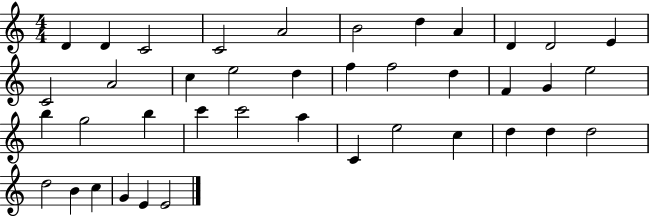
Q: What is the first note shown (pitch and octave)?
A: D4